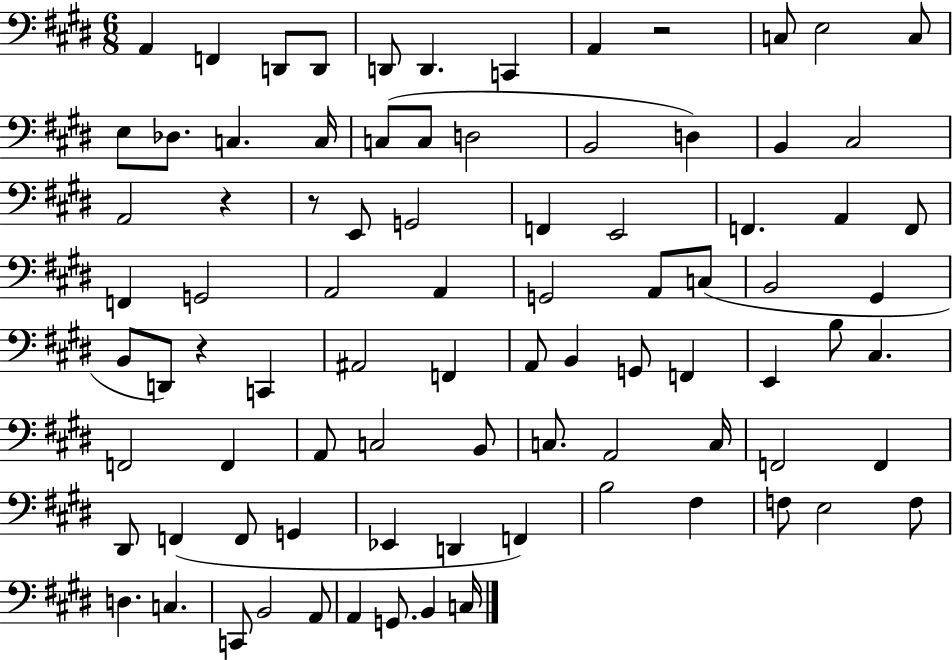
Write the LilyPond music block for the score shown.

{
  \clef bass
  \numericTimeSignature
  \time 6/8
  \key e \major
  a,4 f,4 d,8 d,8 | d,8 d,4. c,4 | a,4 r2 | c8 e2 c8 | \break e8 des8. c4. c16 | c8( c8 d2 | b,2 d4) | b,4 cis2 | \break a,2 r4 | r8 e,8 g,2 | f,4 e,2 | f,4. a,4 f,8 | \break f,4 g,2 | a,2 a,4 | g,2 a,8 c8( | b,2 gis,4 | \break b,8 d,8) r4 c,4 | ais,2 f,4 | a,8 b,4 g,8 f,4 | e,4 b8 cis4. | \break f,2 f,4 | a,8 c2 b,8 | c8. a,2 c16 | f,2 f,4 | \break dis,8 f,4( f,8 g,4 | ees,4 d,4 f,4) | b2 fis4 | f8 e2 f8 | \break d4. c4. | c,8 b,2 a,8 | a,4 g,8. b,4 c16 | \bar "|."
}